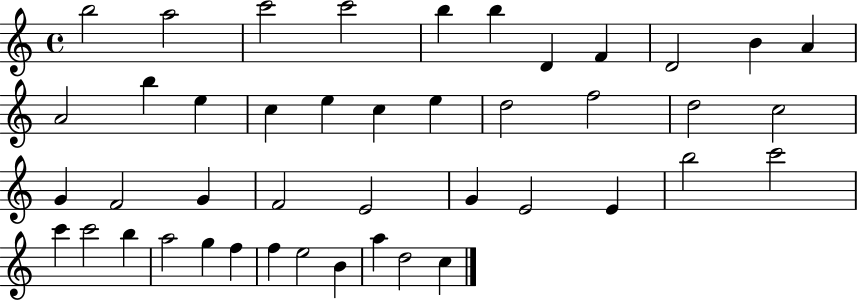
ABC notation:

X:1
T:
M:C
L:1/8
K:C
b4 a4 | c'4 c'4 | b2 b2 D2 F2 | D4 B2 A2 |
A4 b2 e2 | c2 e2 c2 e2 | d4 f4 | d4 c4 |
G2 F4 G2 | F4 E4 | G2 E4 E2 | b4 c'4 |
c'2 c'4 b2 | a4 g2 f2 | f2 e4 B2 | a2 d4 c2 |]